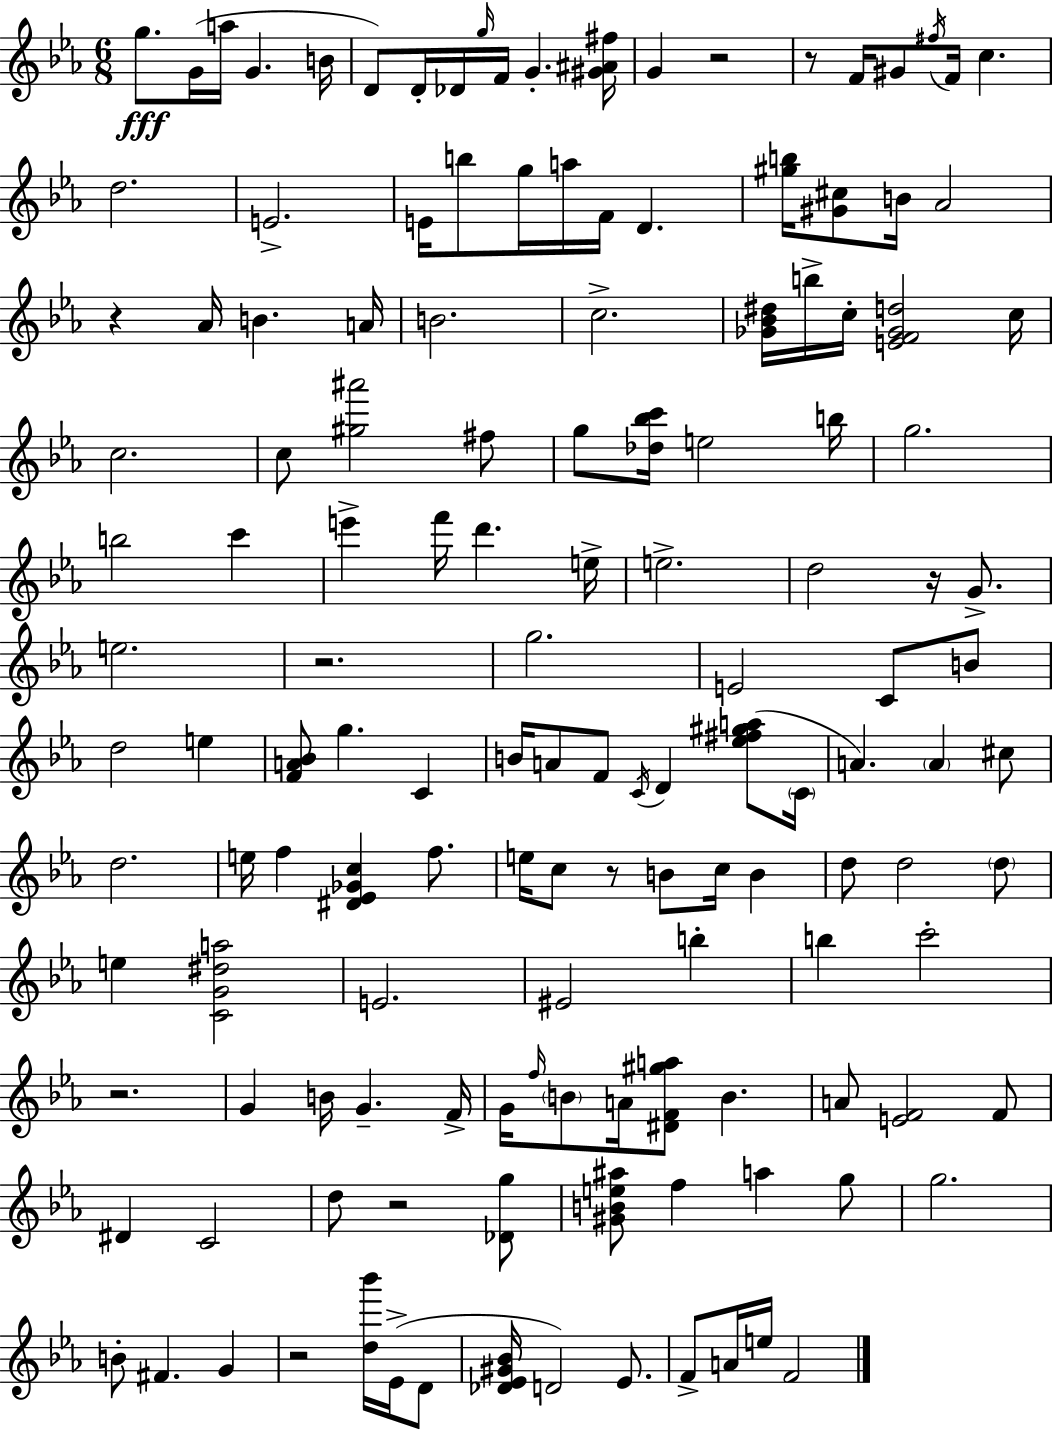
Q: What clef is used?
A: treble